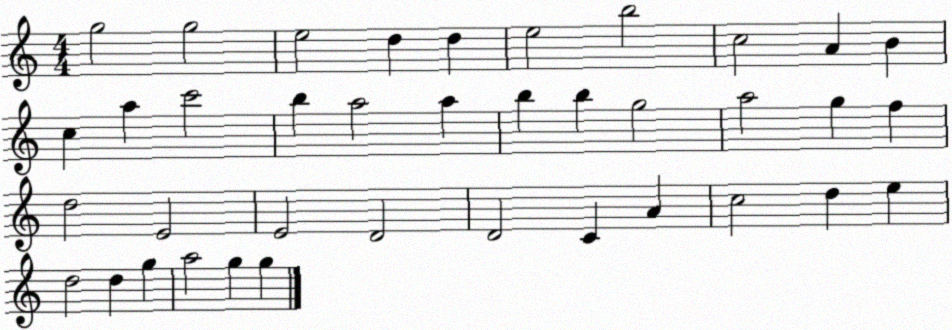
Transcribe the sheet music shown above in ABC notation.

X:1
T:
M:4/4
L:1/8
K:C
g4 g4 | e4 d2 d2 | e4 b4 | c4 A2 B2 |
c2 a2 c'4 | b2 a4 a2 | b2 b2 g4 | a4 g2 f2 |
d4 E4 | E4 D4 | D4 C2 A2 | c4 d2 e2 |
d4 d2 g2 | a4 g2 g2 |]